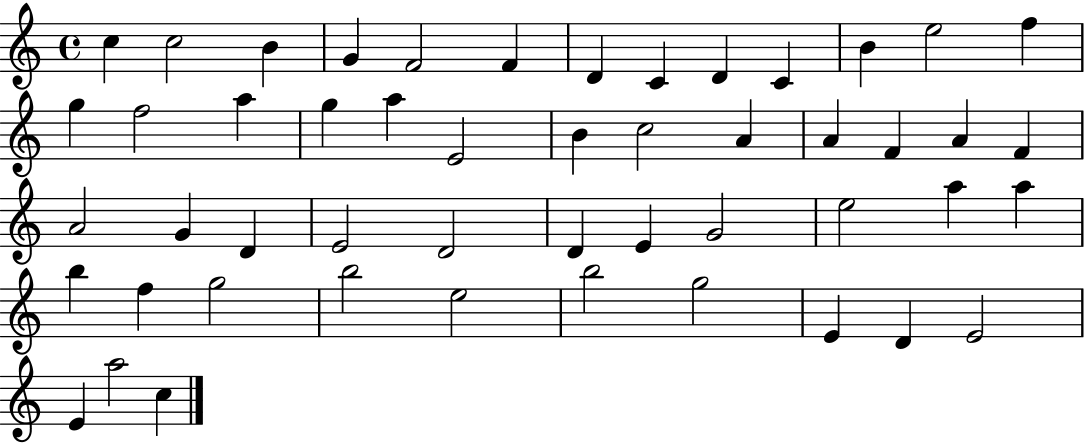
C5/q C5/h B4/q G4/q F4/h F4/q D4/q C4/q D4/q C4/q B4/q E5/h F5/q G5/q F5/h A5/q G5/q A5/q E4/h B4/q C5/h A4/q A4/q F4/q A4/q F4/q A4/h G4/q D4/q E4/h D4/h D4/q E4/q G4/h E5/h A5/q A5/q B5/q F5/q G5/h B5/h E5/h B5/h G5/h E4/q D4/q E4/h E4/q A5/h C5/q